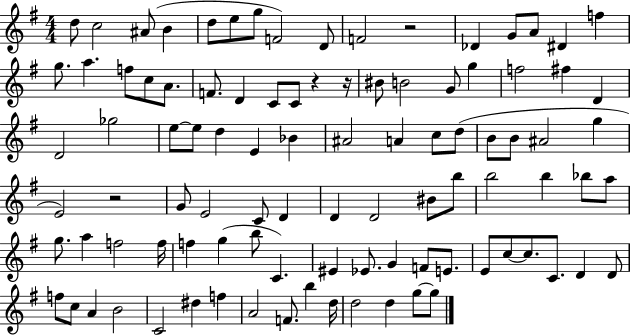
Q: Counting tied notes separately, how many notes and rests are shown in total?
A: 97